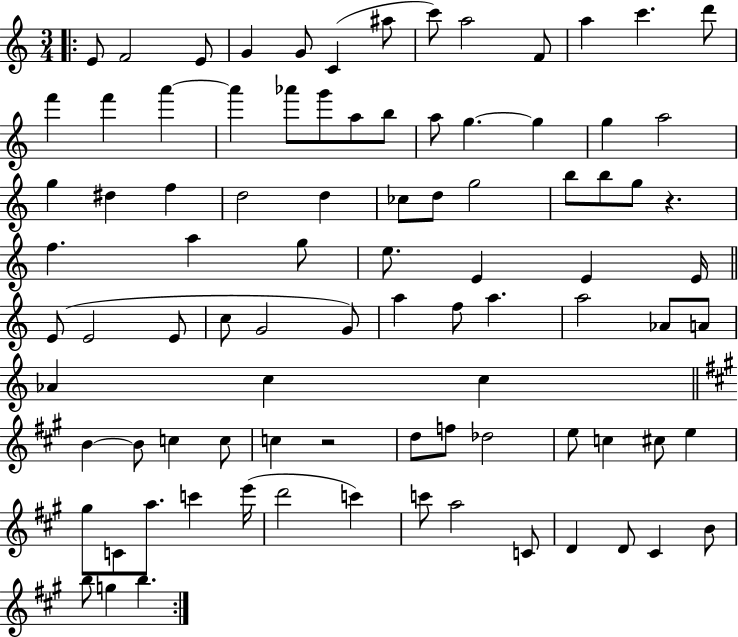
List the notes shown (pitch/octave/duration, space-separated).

E4/e F4/h E4/e G4/q G4/e C4/q A#5/e C6/e A5/h F4/e A5/q C6/q. D6/e F6/q F6/q A6/q A6/q Ab6/e G6/e A5/e B5/e A5/e G5/q. G5/q G5/q A5/h G5/q D#5/q F5/q D5/h D5/q Cb5/e D5/e G5/h B5/e B5/e G5/e R/q. F5/q. A5/q G5/e E5/e. E4/q E4/q E4/s E4/e E4/h E4/e C5/e G4/h G4/e A5/q F5/e A5/q. A5/h Ab4/e A4/e Ab4/q C5/q C5/q B4/q B4/e C5/q C5/e C5/q R/h D5/e F5/e Db5/h E5/e C5/q C#5/e E5/q G#5/e C4/e A5/e. C6/q E6/s D6/h C6/q C6/e A5/h C4/e D4/q D4/e C#4/q B4/e B5/e G5/q B5/q.